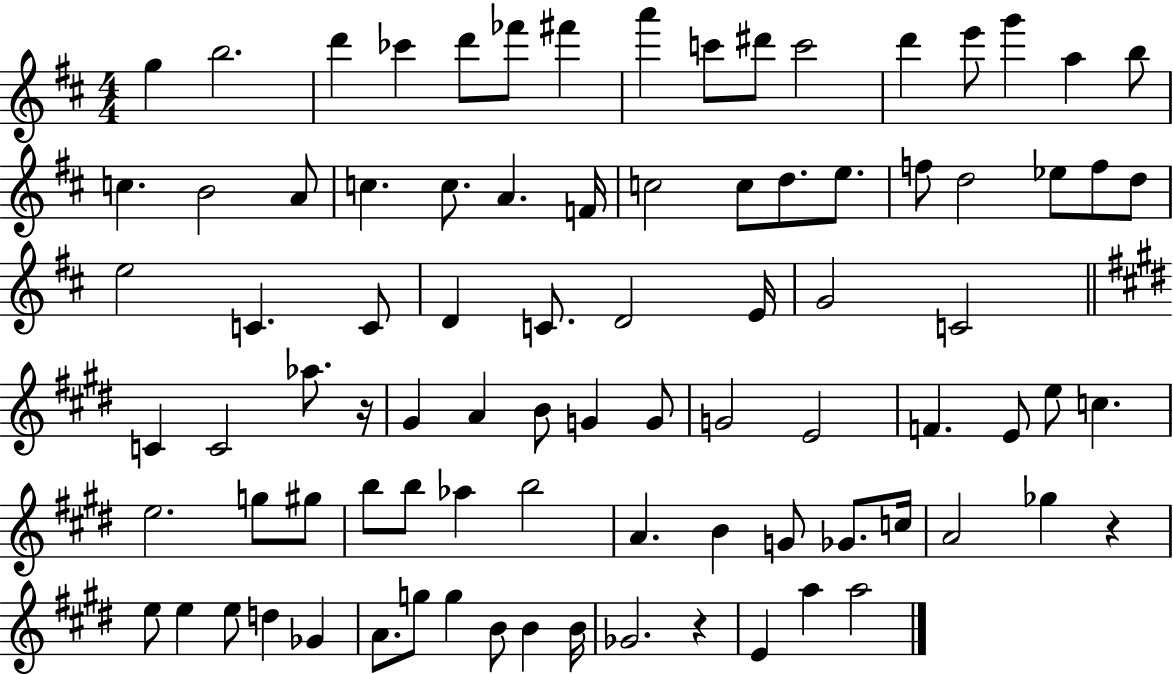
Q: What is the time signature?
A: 4/4